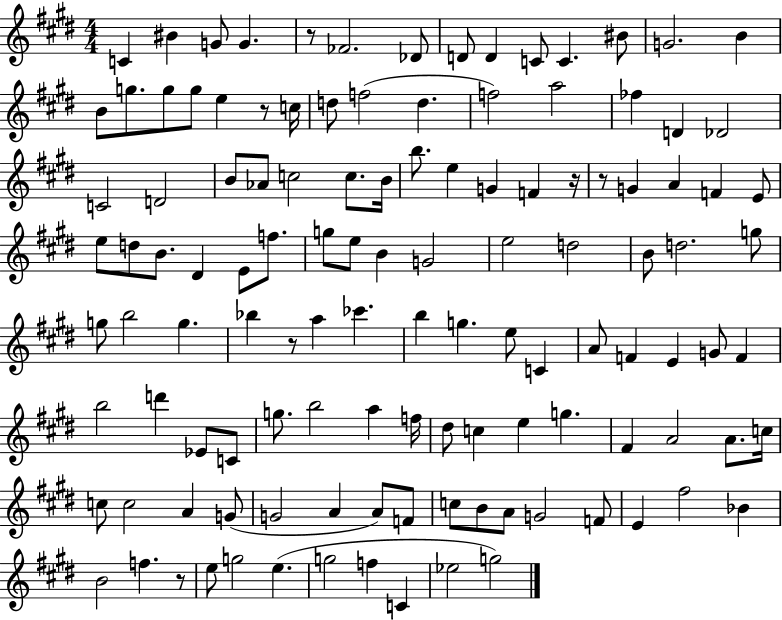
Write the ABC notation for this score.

X:1
T:
M:4/4
L:1/8
K:E
=C2 ^B2 =G =G3 | z _F6 _D | =D =D2 =C =C3 ^B | =G6 B2 |
B =g3/2 =g =g e2 z =c/2 | =d (=f4 =d3 | =f4) a4 | _f2 =D2 _D4 |
=C4 =D4 | B _A =c4 =c3/2 B/2 | b3/2 e2 =G2 =F2 z/2 | z =G2 A2 =F2 E |
e =d B3/2 ^D2 E =f3/2 | =g e B2 =G4 | e4 =d4 | B =d6 =g |
=g b4 =g3 | _b2 z a2 _c'3 | b2 =g3 e =C2 | A =F2 E2 =G =F2 |
b4 =d'2 _E =C | =g3/2 b4 a2 =f/2 | d =c2 e2 =g3 | F2 A4 A3/2 =c/2 |
=c =c4 A2 (=G | =G4 A2 A) =F | =c B A =G4 =F | E2 f4 _B2 |
B4 =f3 z | e =g4 (e3 | =g4 =f2 =C2 | _e4 =g4) |]